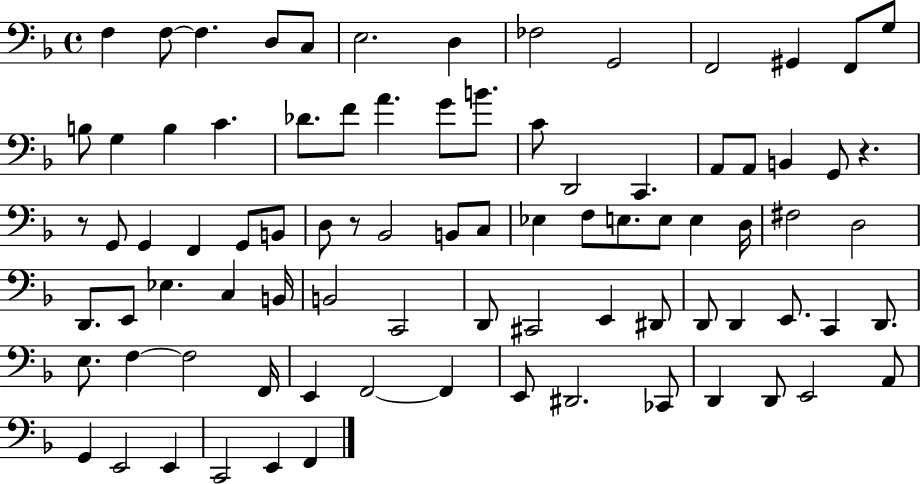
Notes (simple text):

F3/q F3/e F3/q. D3/e C3/e E3/h. D3/q Fb3/h G2/h F2/h G#2/q F2/e G3/e B3/e G3/q B3/q C4/q. Db4/e. F4/e A4/q. G4/e B4/e. C4/e D2/h C2/q. A2/e A2/e B2/q G2/e R/q. R/e G2/e G2/q F2/q G2/e B2/e D3/e R/e Bb2/h B2/e C3/e Eb3/q F3/e E3/e. E3/e E3/q D3/s F#3/h D3/h D2/e. E2/e Eb3/q. C3/q B2/s B2/h C2/h D2/e C#2/h E2/q D#2/e D2/e D2/q E2/e. C2/q D2/e. E3/e. F3/q F3/h F2/s E2/q F2/h F2/q E2/e D#2/h. Cb2/e D2/q D2/e E2/h A2/e G2/q E2/h E2/q C2/h E2/q F2/q